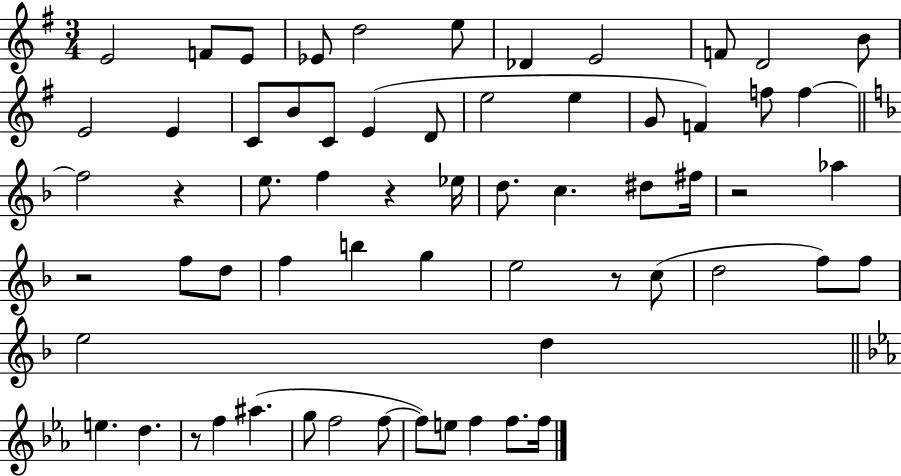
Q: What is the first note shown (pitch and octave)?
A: E4